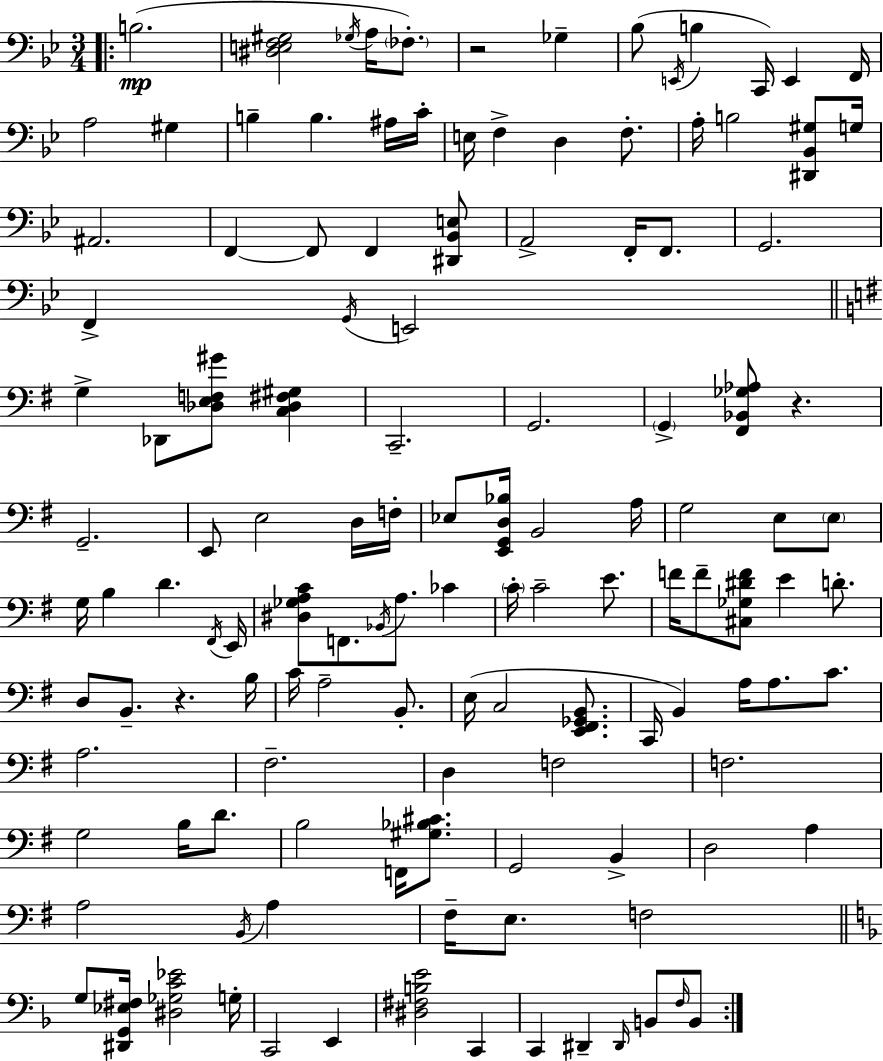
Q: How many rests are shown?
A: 3